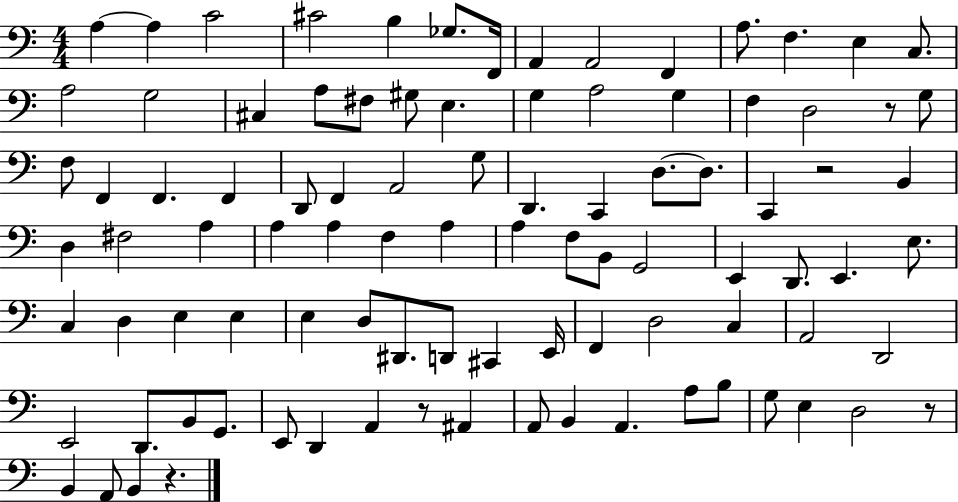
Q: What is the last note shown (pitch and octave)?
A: B2